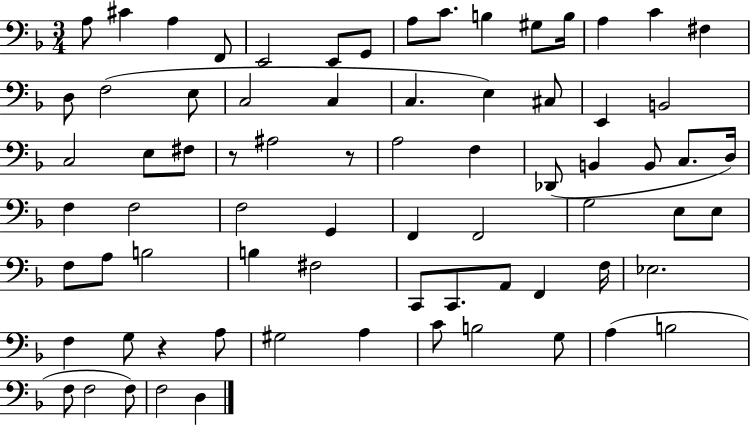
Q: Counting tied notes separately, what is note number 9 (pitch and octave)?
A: C4